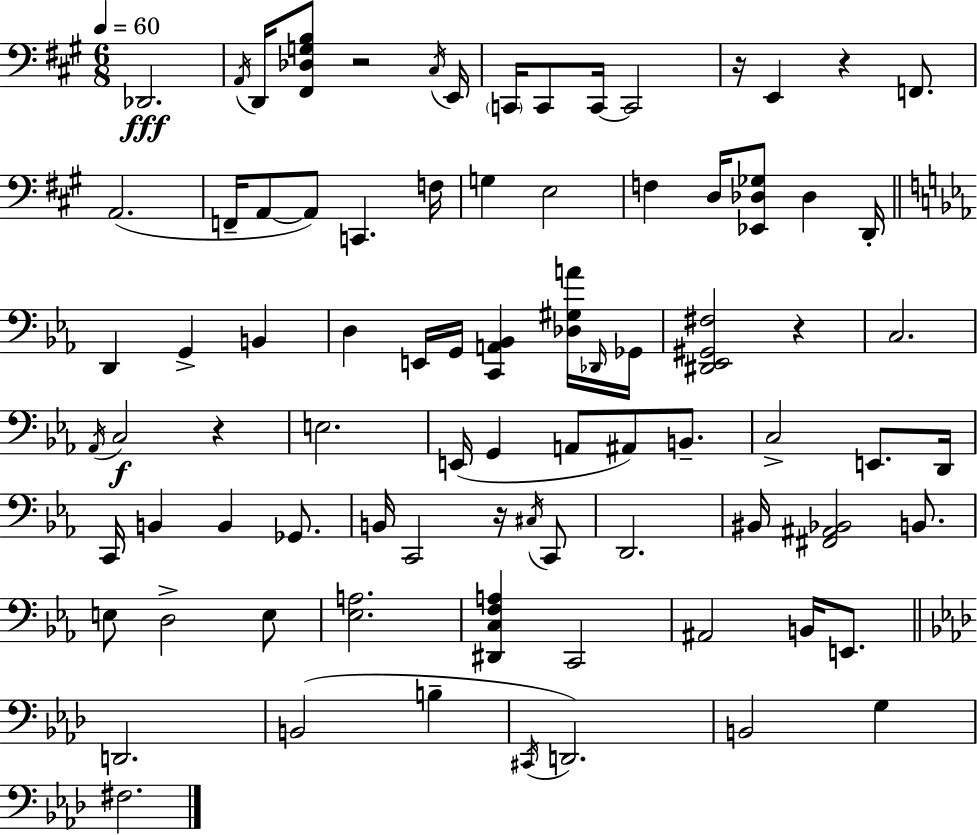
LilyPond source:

{
  \clef bass
  \numericTimeSignature
  \time 6/8
  \key a \major
  \tempo 4 = 60
  des,2.\fff | \acciaccatura { a,16 } d,16 <fis, des g b>8 r2 \acciaccatura { cis16 } e,16 | \parenthesize c,16 c,8 c,16~ c,2 | r16 e,4 r4 f,8. | \break a,2.( | f,16-- a,8~ a,8) c,4. f16 | g4 e2 | f4 d16 <ees, des ges>8 des4 d,16-. | \break \bar "||" \break \key ees \major d,4 g,4-> b,4 | d4 e,16 g,16 <c, a, bes,>4 <des gis a'>16 \grace { des,16 } ges,16 | <dis, ees, gis, fis>2 r4 | c2. | \break \acciaccatura { aes,16 }\f c2 r4 | e2. | e,16( g,4 a,8 ais,8) b,8.-- | c2-> e,8. d,16 | \break c,16 b,4 b,4 ges,8. | b,16 c,2 r16 \acciaccatura { cis16 } c,8 | d,2. | bis,16 <fis, ais, bes,>2 b,8. | \break e8 d2-> e8 | <ees a>2. | <dis, c f a>4 c,2 | ais,2 b,16 e,8. | \break \bar "||" \break \key aes \major d,2. | b,2( b4-- | \acciaccatura { cis,16 }) d,2. | b,2 g4 | \break fis2. | \bar "|."
}